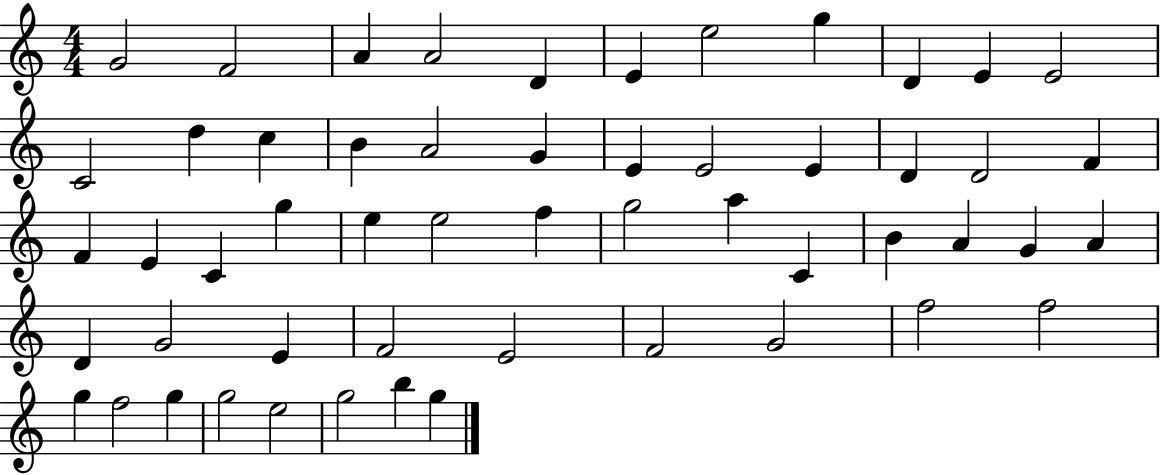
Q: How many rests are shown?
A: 0